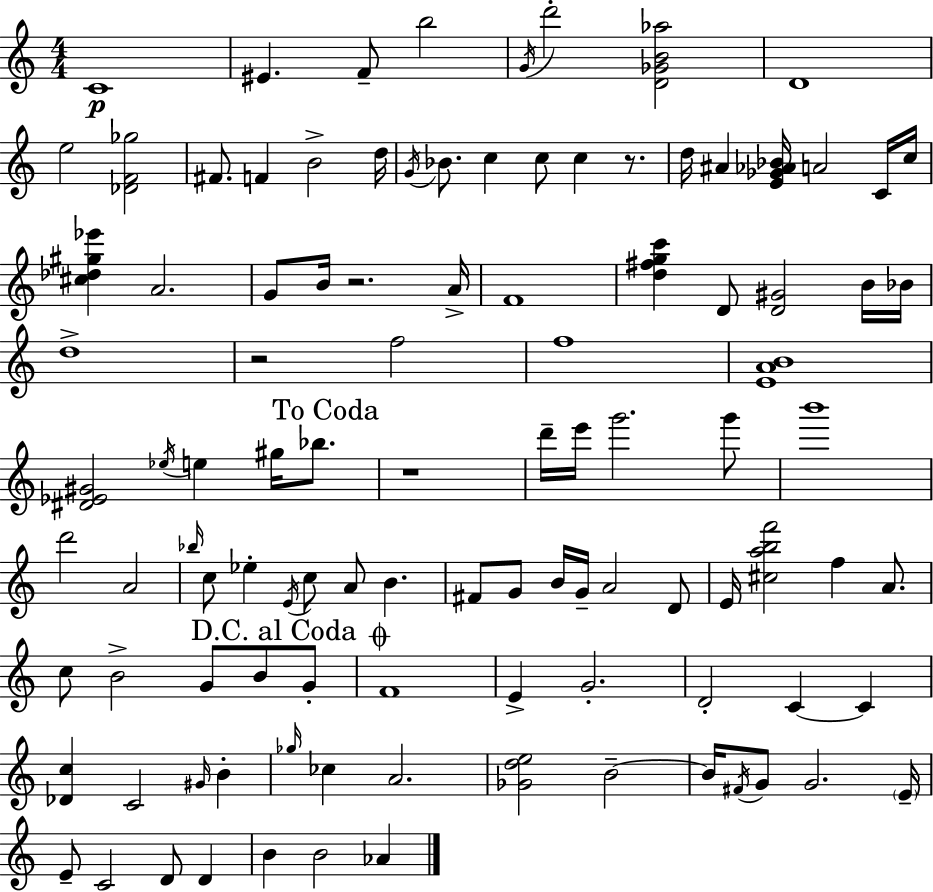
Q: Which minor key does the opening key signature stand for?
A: A minor